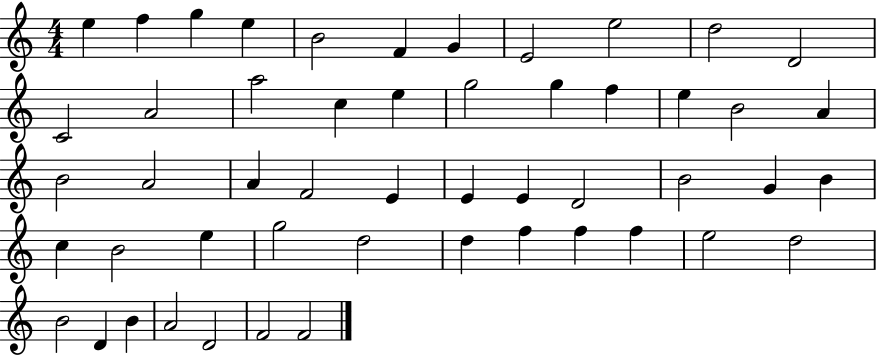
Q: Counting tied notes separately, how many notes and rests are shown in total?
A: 51